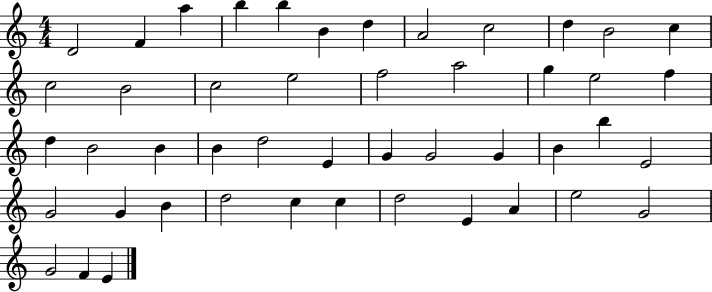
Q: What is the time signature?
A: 4/4